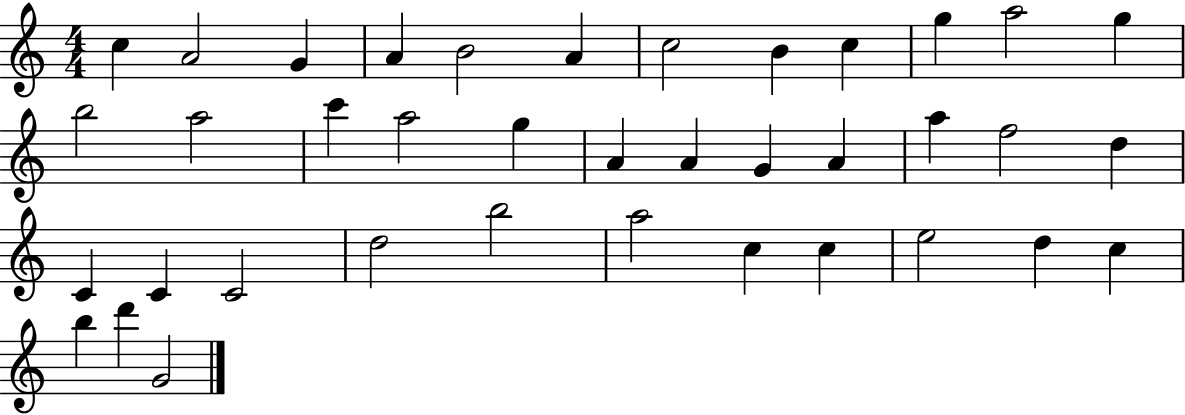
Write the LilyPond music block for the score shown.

{
  \clef treble
  \numericTimeSignature
  \time 4/4
  \key c \major
  c''4 a'2 g'4 | a'4 b'2 a'4 | c''2 b'4 c''4 | g''4 a''2 g''4 | \break b''2 a''2 | c'''4 a''2 g''4 | a'4 a'4 g'4 a'4 | a''4 f''2 d''4 | \break c'4 c'4 c'2 | d''2 b''2 | a''2 c''4 c''4 | e''2 d''4 c''4 | \break b''4 d'''4 g'2 | \bar "|."
}